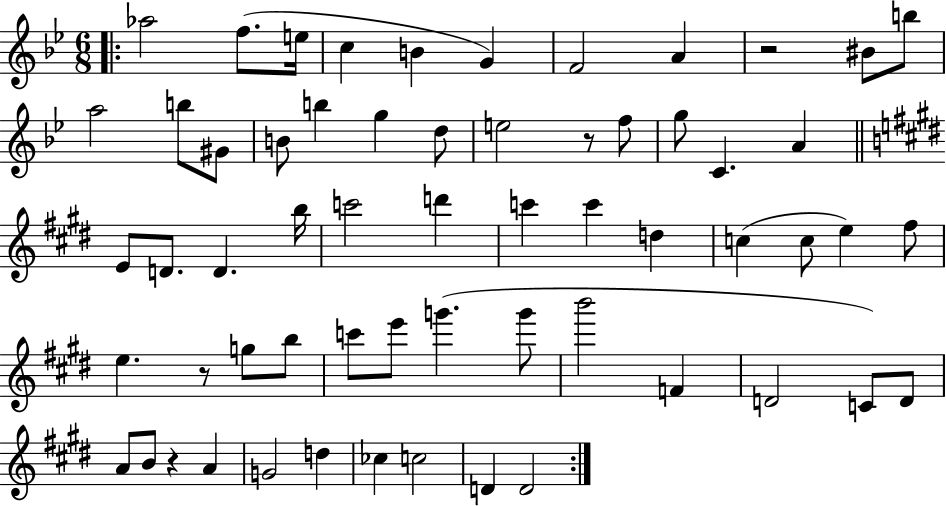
X:1
T:
M:6/8
L:1/8
K:Bb
|: _a4 (f3/2 =e/2 | c2 =B2 G2) | F4 A2 | z4 ^B =b |
a4 =b ^G | =B =b2 g2 d | =e4 z f | g C3 A2 ||
K:E
E =D3/2 =D3 b/2 | =c'4 =d'2 | =c'2 =c'2 =d2 | (=c2 =c e2) f |
e3 z =g b | =c' e' (=g'3 =g' | b'4 =F2 | =D4 =C) =D |
A B z2 A2 | =G4 =d2 | _c2 =c4 | =D2 =D4 :|